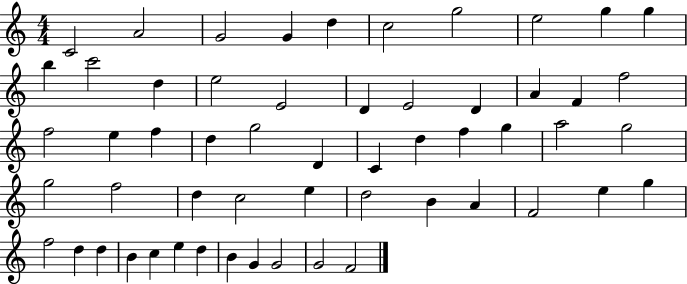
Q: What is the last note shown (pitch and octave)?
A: F4